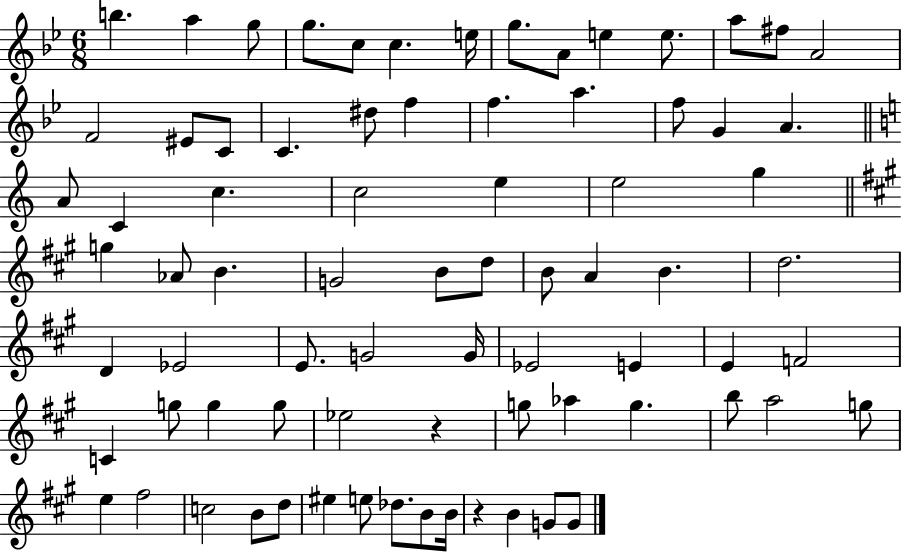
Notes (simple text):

B5/q. A5/q G5/e G5/e. C5/e C5/q. E5/s G5/e. A4/e E5/q E5/e. A5/e F#5/e A4/h F4/h E#4/e C4/e C4/q. D#5/e F5/q F5/q. A5/q. F5/e G4/q A4/q. A4/e C4/q C5/q. C5/h E5/q E5/h G5/q G5/q Ab4/e B4/q. G4/h B4/e D5/e B4/e A4/q B4/q. D5/h. D4/q Eb4/h E4/e. G4/h G4/s Eb4/h E4/q E4/q F4/h C4/q G5/e G5/q G5/e Eb5/h R/q G5/e Ab5/q G5/q. B5/e A5/h G5/e E5/q F#5/h C5/h B4/e D5/e E#5/q E5/e Db5/e. B4/e B4/s R/q B4/q G4/e G4/e